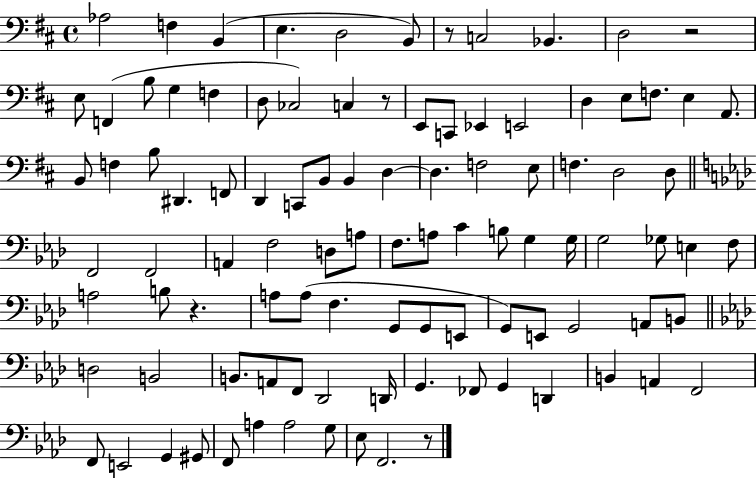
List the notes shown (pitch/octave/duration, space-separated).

Ab3/h F3/q B2/q E3/q. D3/h B2/e R/e C3/h Bb2/q. D3/h R/h E3/e F2/q B3/e G3/q F3/q D3/e Cb3/h C3/q R/e E2/e C2/e Eb2/q E2/h D3/q E3/e F3/e. E3/q A2/e. B2/e F3/q B3/e D#2/q. F2/e D2/q C2/e B2/e B2/q D3/q D3/q. F3/h E3/e F3/q. D3/h D3/e F2/h F2/h A2/q F3/h D3/e A3/e F3/e. A3/e C4/q B3/e G3/q G3/s G3/h Gb3/e E3/q F3/e A3/h B3/e R/q. A3/e A3/e F3/q. G2/e G2/e E2/e G2/e E2/e G2/h A2/e B2/e D3/h B2/h B2/e. A2/e F2/e Db2/h D2/s G2/q. Fb2/e G2/q D2/q B2/q A2/q F2/h F2/e E2/h G2/q G#2/e F2/e A3/q A3/h G3/e Eb3/e F2/h. R/e